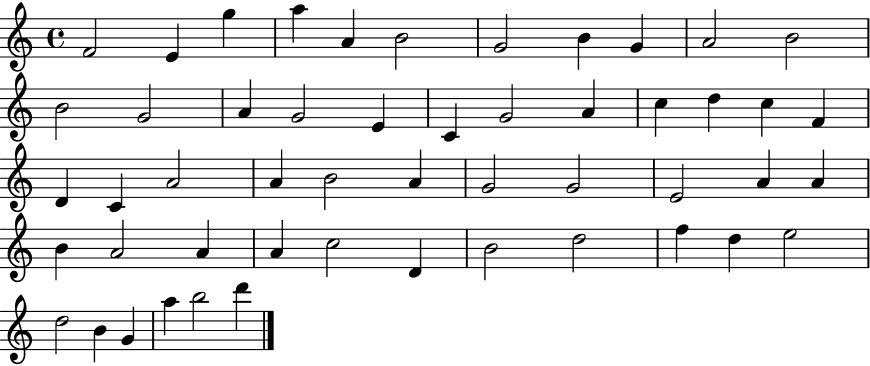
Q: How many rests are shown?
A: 0